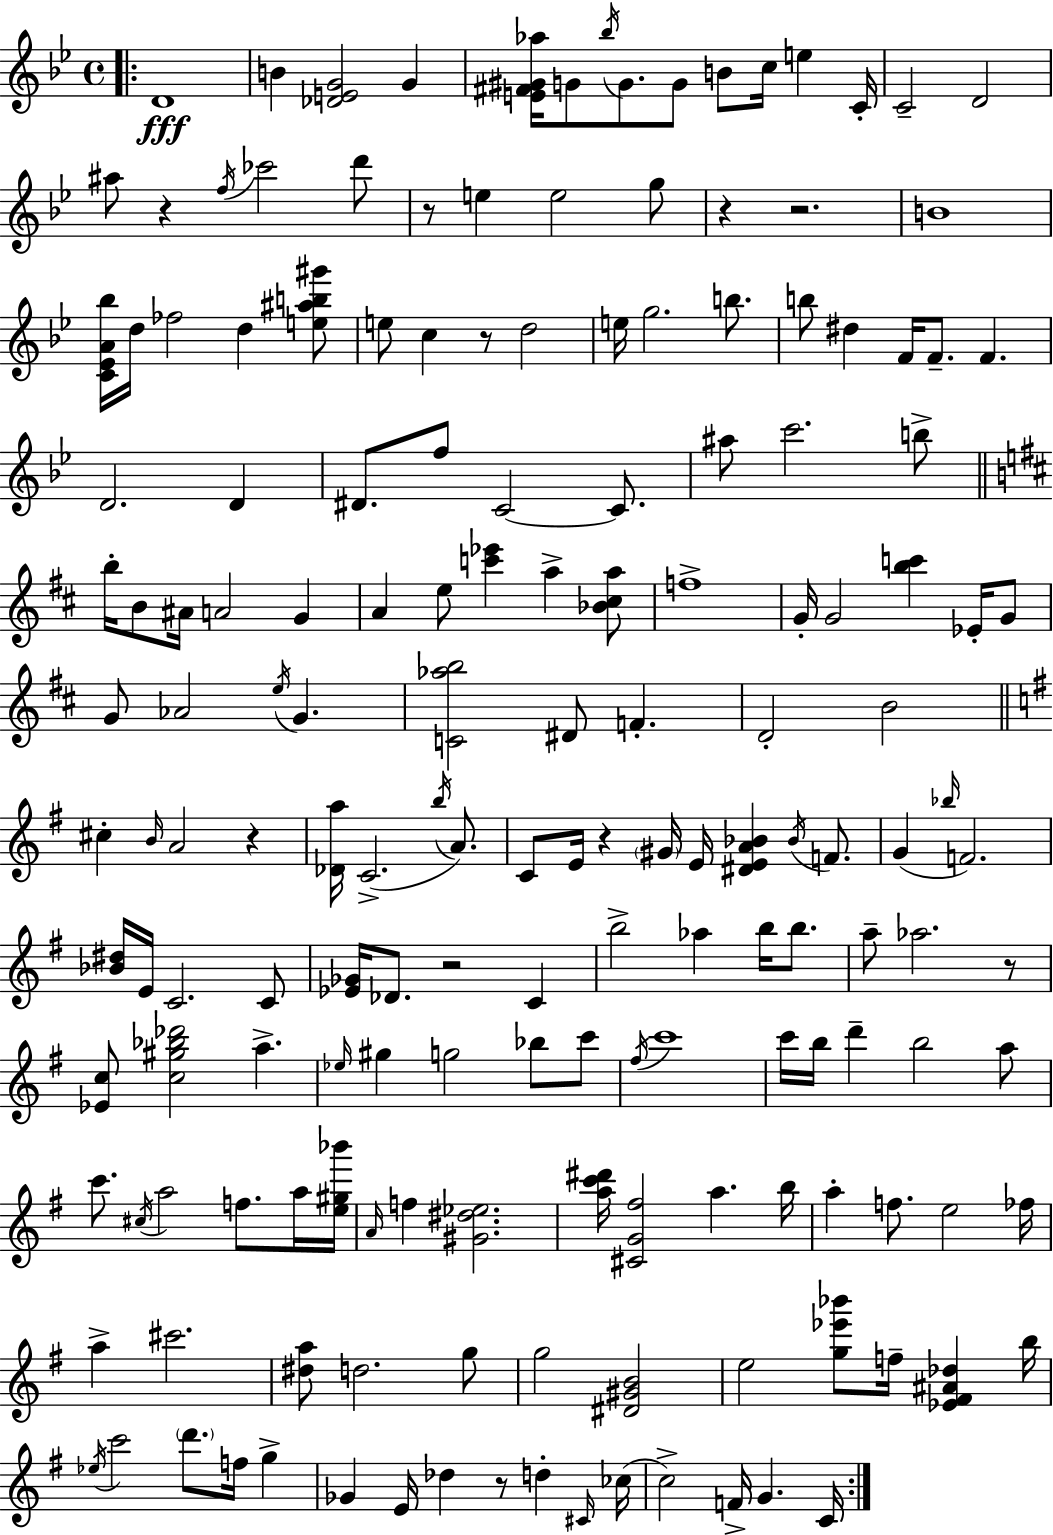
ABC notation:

X:1
T:
M:C
L:1/8
K:Gm
|: !fff!D8 | =B2 [_D=EG]4 G2 | [=E^F^G_a]/2 =G {/b/2} =G3/2 =G =B c/2 =e2 .C/2 | !tenuto!C4 D4 |
^a z2 {/f/2} _c'4 d' | z =e2 =e4 g | z2 z6 | =B8 |
[CEAb]/2 d/2 _f4 d2 [=e^a=b^g'] | =e c2 z d4 | =e/2 g6 =b3/2 | =b ^d2 F/2 !tenuto!F3/2 F3 |
D6 D2 | ^D3/2 f C4- C3/2 | ^a c'6 !accent!=b ||
K:Bm
.b/2 B ^A/2 =A4 G2 | A2 e [=c'_e']2 !accent!a2 [_B^ca] | !accent!=f8 | .G/2 G4 [b=c']2 ._E/2 G |
G _A4 {/e/2} G3 | [=C_ab]4 ^D .=F3 | .D4 B4 ||
K:G
.^c2 {B/2} A4 z2 | [_Da]/2 (!accent!C6 {/b/2} A3/2) | C E/2 z2 ^G/2 E/2 [^DEA_B]2 {/_B/2} =F3/2 | (G2 {_b/2} =F6) |
[_B^d]/2 E/2 C6 C | [_E_G]/2 _D3/2 z4 C2 | !accent!b4 _a2 b/2 b3/2 | !tenuto!a _a6 z |
[_Ec] [c^g_b_d']4 !accent!a3 | {_e/2} ^g2 =g4 _b c' | {/f/2} c'8 | c'/2 b/2 !tenuto!d'2 b4 a |
c'3/2 {/^c/2} a4 =f3/2 a/2 [e^g_b']/2 | {A/2} =f2 [^G^d_e]6 | [ac'^d']/2 [^CGf]4 a3 b/2 | .a2 =f3/2 e4 _f/2 |
!accent!a2 ^c'6 | [^da] =d6 g | g4 [^D^GB]4 | e4 [g_e'_b'] !tenuto!=f/2 [_E^F^A_d]2 =b/2 |
{/_e/2} c'4 d'3/2 =f/2 !accent!g2 | _G2 E/2 _d2 z .=d2 {^C/2} (_c/2 | !accent!c4) !accent!=F/2 G3 C/2 :|